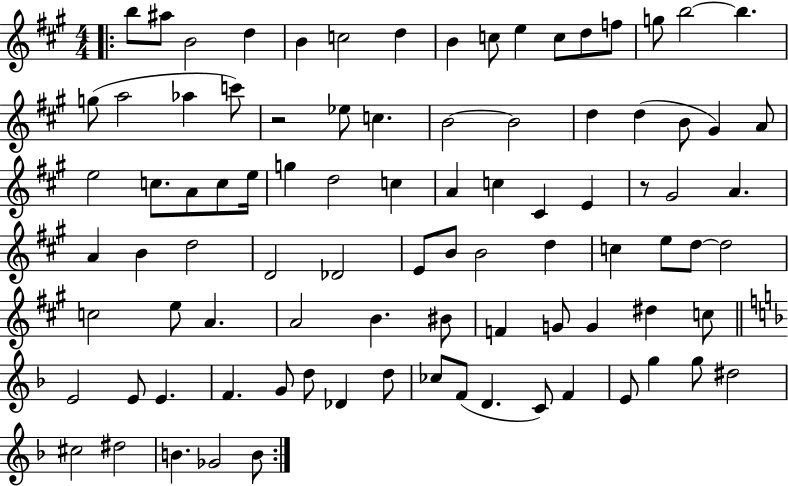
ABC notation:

X:1
T:
M:4/4
L:1/8
K:A
|: b ^a B4 d2 | B2 =c4 d2 | B2 =c e2 =c d =f | =g b4- b3 |
(=g a4 _a2 =c') | z4 _e =c3 | B4- B4 | d2 (d2 B G2) A |
e4 =c3/2 A =c e/2 | =g2 d4 =c2 | A2 =c2 ^C2 E2 | z G4 A3 |
A2 B2 d4 | D4 _D4 | E B B4 d2 | =c2 e d- d4 |
=c4 e A3 | A4 B3 ^B | =F2 =G =G2 ^d2 =c ||
K:F
E4 E E3 | F3 G d _D2 =d | _c (F D3 =C) F2 | E g2 g ^d4 |
^c4 ^d4 | =B3 _G4 =B :|